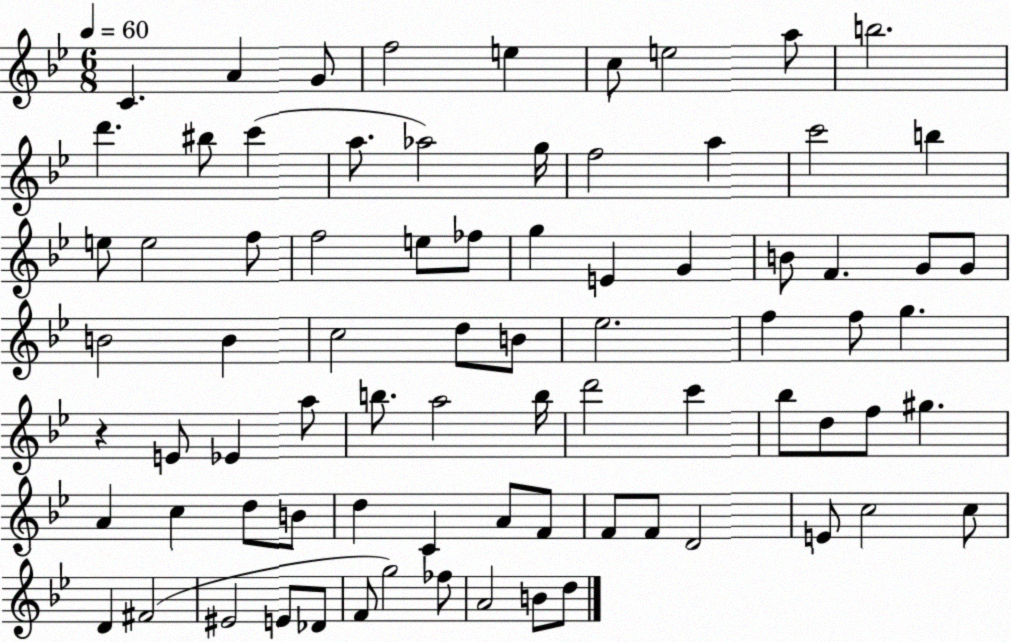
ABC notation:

X:1
T:
M:6/8
L:1/8
Q:1/4=60
K:Bb
C3 A2 G | f4 =e2 | c =e4 a | =b6 |
d'3 ^b (c'2 | a3/2 _a4) g/2 | f4 a2 | c'4 =b2 |
=e =e4 f | f4 =e _f | g2 =E2 G2 | =B F3 G G |
=B4 =B2 | c4 d =B | e6 | f2 f g3 |
z2 =E _E2 a | =b3/2 a4 =b/2 | d'4 c'2 | b d f ^g3 |
A2 c2 d =B | d2 C2 A F | F F D4 | =E c4 c |
D2 (^F4 | ^E4 =E _D | F g4) _f | A4 =B d |]